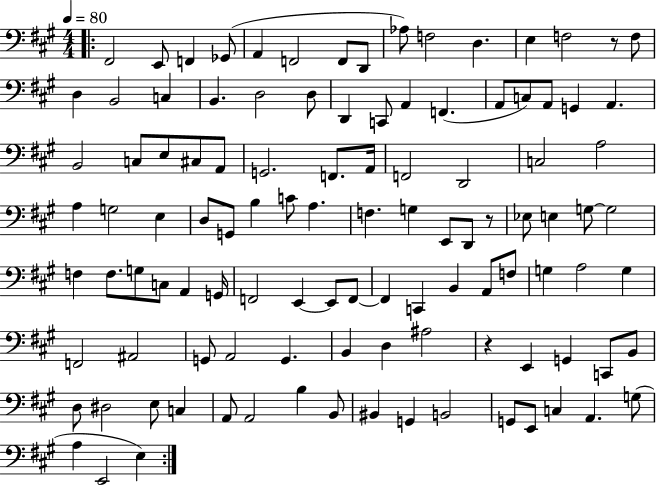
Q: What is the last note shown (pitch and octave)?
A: E3